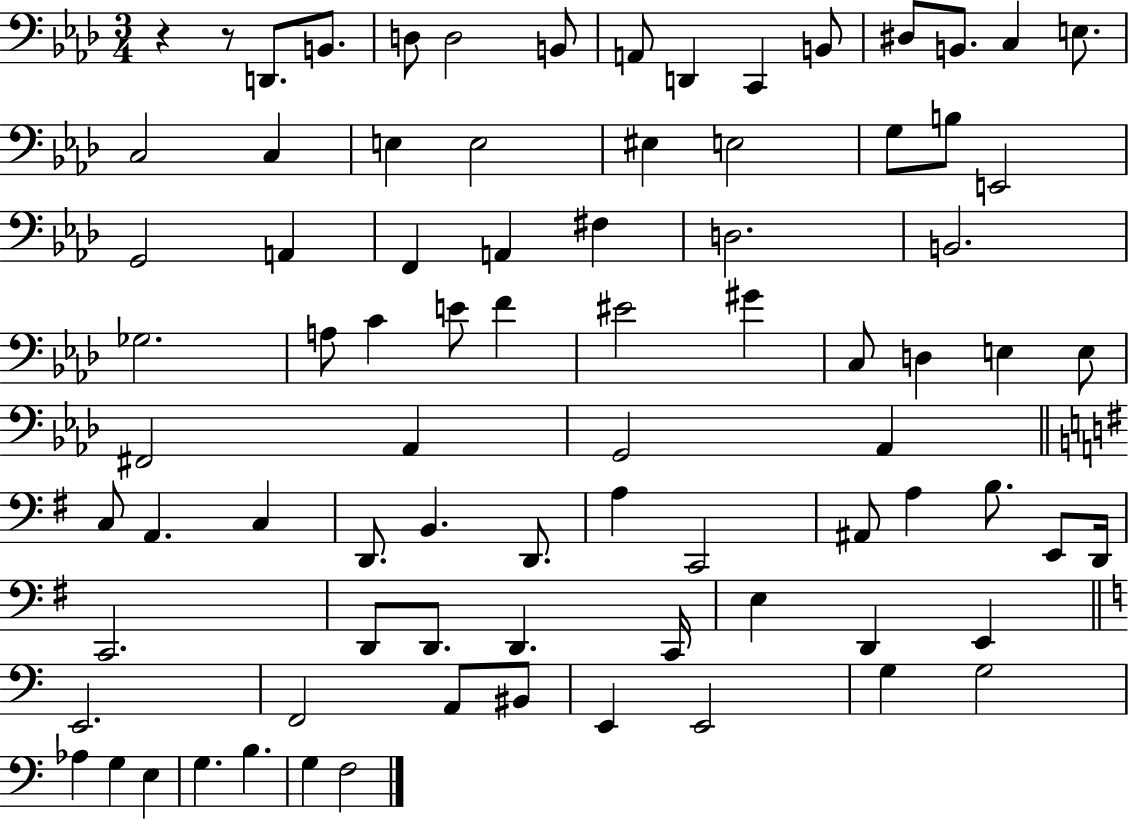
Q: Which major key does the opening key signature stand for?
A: Ab major